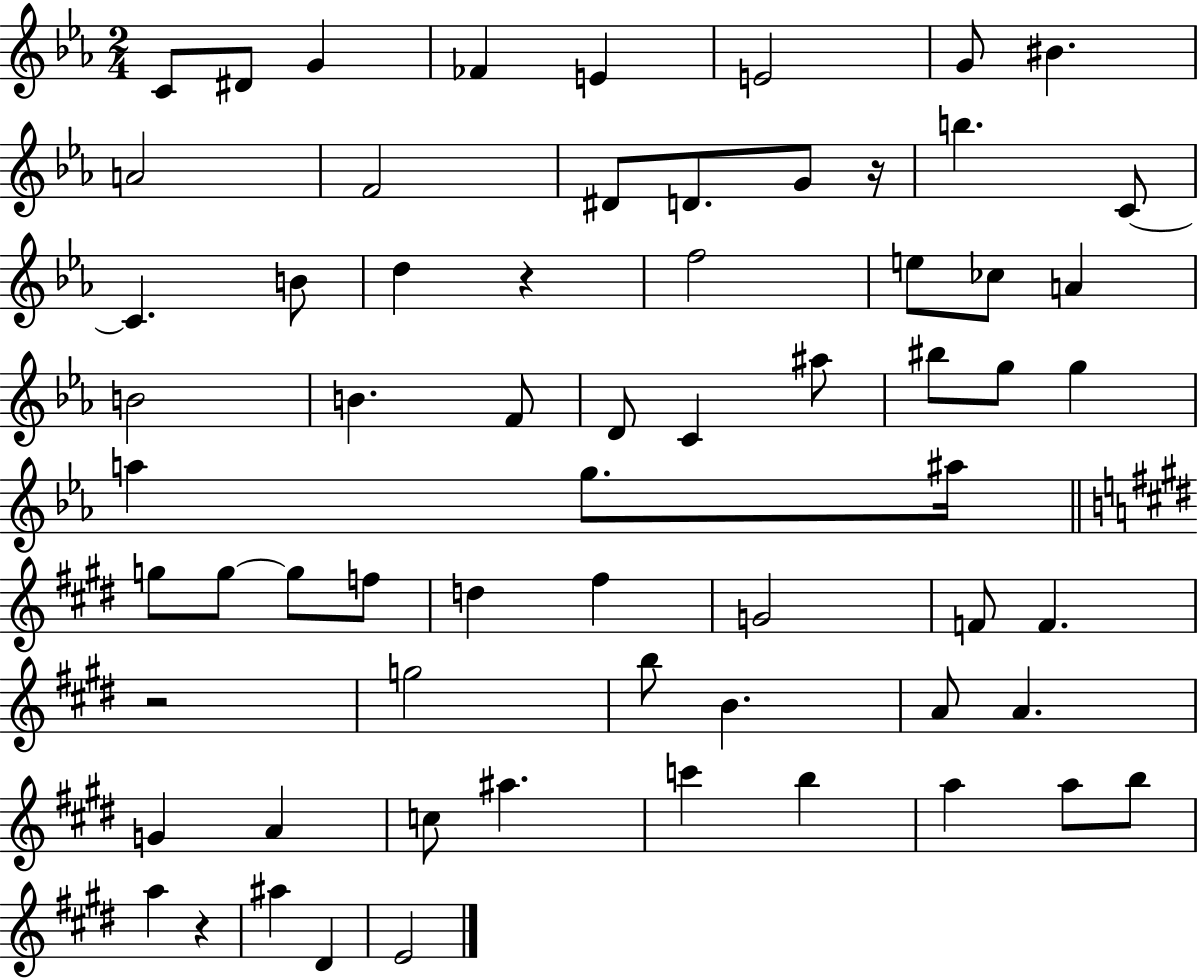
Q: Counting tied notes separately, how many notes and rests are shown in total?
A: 65